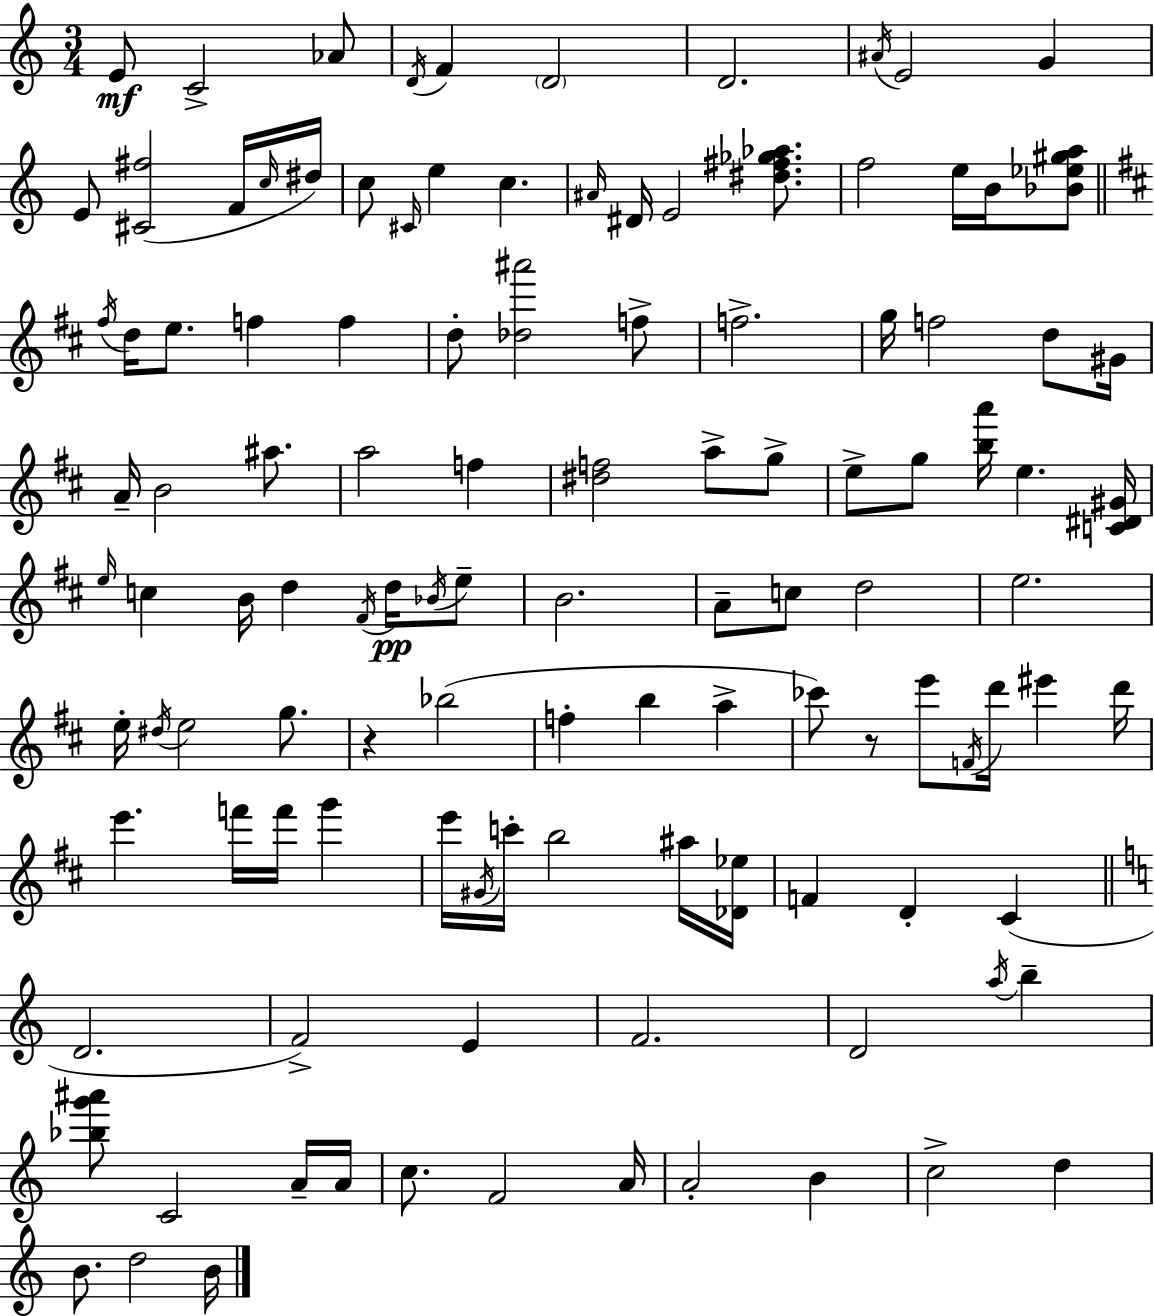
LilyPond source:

{
  \clef treble
  \numericTimeSignature
  \time 3/4
  \key c \major
  e'8\mf c'2-> aes'8 | \acciaccatura { d'16 } f'4 \parenthesize d'2 | d'2. | \acciaccatura { ais'16 } e'2 g'4 | \break e'8 <cis' fis''>2( f'16 \grace { c''16 }) dis''16 | c''8 \grace { cis'16 } e''4 c''4. | \grace { ais'16 } dis'16 e'2 <dis'' fis'' ges'' aes''>8. | f''2 e''16 b'16 <bes' ees'' gis'' a''>8 | \break \bar "||" \break \key d \major \acciaccatura { fis''16 } d''16 e''8. f''4 f''4 | d''8-. <des'' ais'''>2 f''8-> | f''2.-> | g''16 f''2 d''8 gis'16 | \break a'16-- b'2 ais''8. | a''2 f''4 | <dis'' f''>2 a''8-> g''8-> | e''8-> g''8 <b'' a'''>16 e''4. <c' dis' gis'>16 | \break \grace { e''16 } c''4 b'16 d''4 \acciaccatura { fis'16 } d''16\pp \acciaccatura { bes'16 } e''8-- | b'2. | a'8-- c''8 d''2 | e''2. | \break e''16-. \acciaccatura { dis''16 } e''2 g''8. | r4 bes''2( | f''4-. b''4 a''4-> | ces'''8) r8 e'''8 \acciaccatura { f'16 } d'''16 eis'''4 d'''16 | \break e'''4. f'''16 f'''16 g'''4 | e'''16 \acciaccatura { gis'16 } c'''16-. b''2 ais''16 <des' ees''>16 | f'4 d'4-. cis'4( | \bar "||" \break \key a \minor d'2. | f'2->) e'4 | f'2. | d'2 \acciaccatura { a''16 } b''4-- | \break <bes'' g''' ais'''>8 c'2 a'16-- a'16 | c''8. f'2 a'16 | a'2-. b'4 | c''2-> d''4 | \break b'8. d''2 b'16 | \bar "|."
}